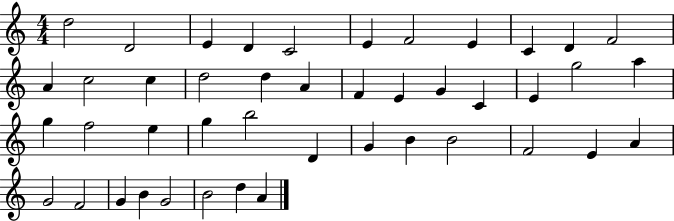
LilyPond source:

{
  \clef treble
  \numericTimeSignature
  \time 4/4
  \key c \major
  d''2 d'2 | e'4 d'4 c'2 | e'4 f'2 e'4 | c'4 d'4 f'2 | \break a'4 c''2 c''4 | d''2 d''4 a'4 | f'4 e'4 g'4 c'4 | e'4 g''2 a''4 | \break g''4 f''2 e''4 | g''4 b''2 d'4 | g'4 b'4 b'2 | f'2 e'4 a'4 | \break g'2 f'2 | g'4 b'4 g'2 | b'2 d''4 a'4 | \bar "|."
}